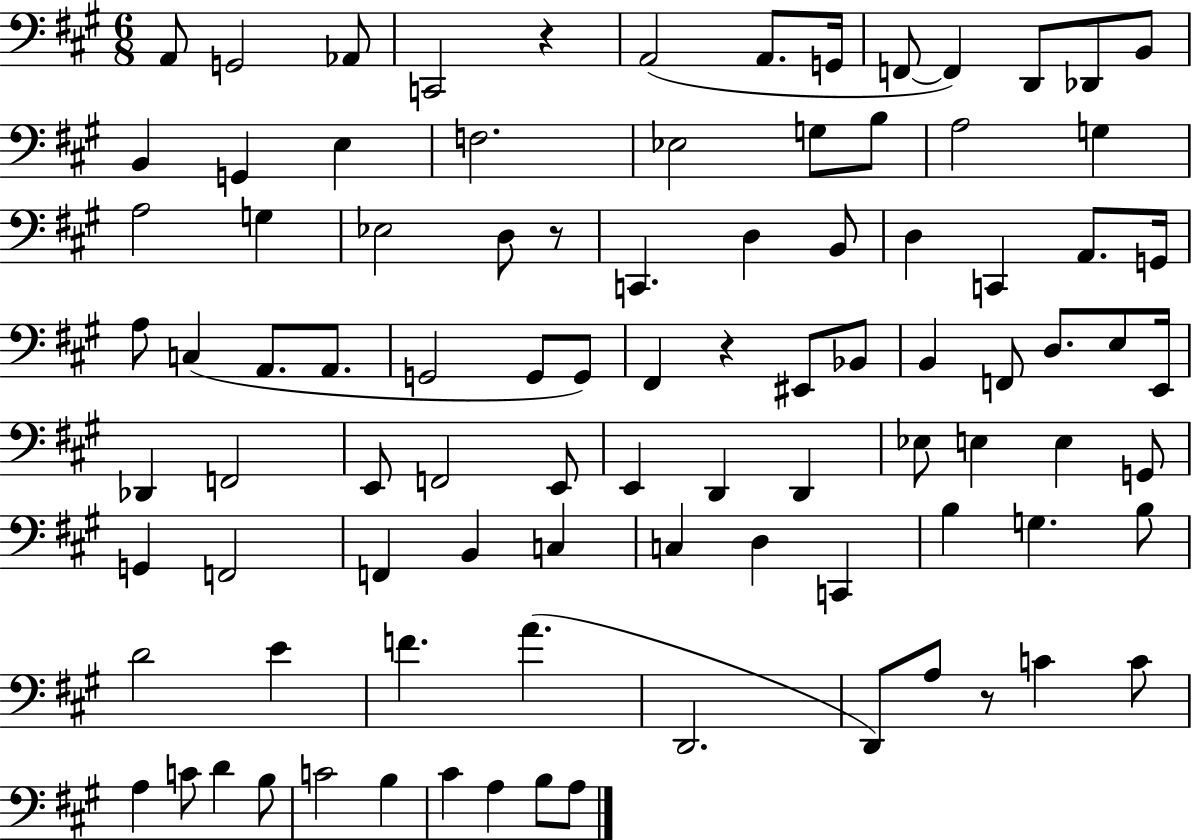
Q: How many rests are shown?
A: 4